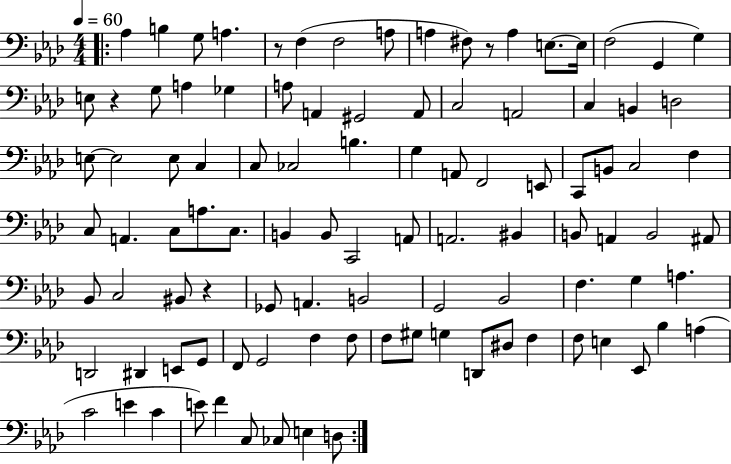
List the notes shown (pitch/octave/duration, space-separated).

Ab3/q B3/q G3/e A3/q. R/e F3/q F3/h A3/e A3/q F#3/e R/e A3/q E3/e. E3/s F3/h G2/q G3/q E3/e R/q G3/e A3/q Gb3/q A3/e A2/q G#2/h A2/e C3/h A2/h C3/q B2/q D3/h E3/e E3/h E3/e C3/q C3/e Cb3/h B3/q. G3/q A2/e F2/h E2/e C2/e B2/e C3/h F3/q C3/e A2/q. C3/e A3/e. C3/e. B2/q B2/e C2/h A2/e A2/h. B#2/q B2/e A2/q B2/h A#2/e Bb2/e C3/h B#2/e R/q Gb2/e A2/q. B2/h G2/h Bb2/h F3/q. G3/q A3/q. D2/h D#2/q E2/e G2/e F2/e G2/h F3/q F3/e F3/e G#3/e G3/q D2/e D#3/e F3/q F3/e E3/q Eb2/e Bb3/q A3/q C4/h E4/q C4/q E4/e F4/q C3/e Cb3/e E3/q D3/e